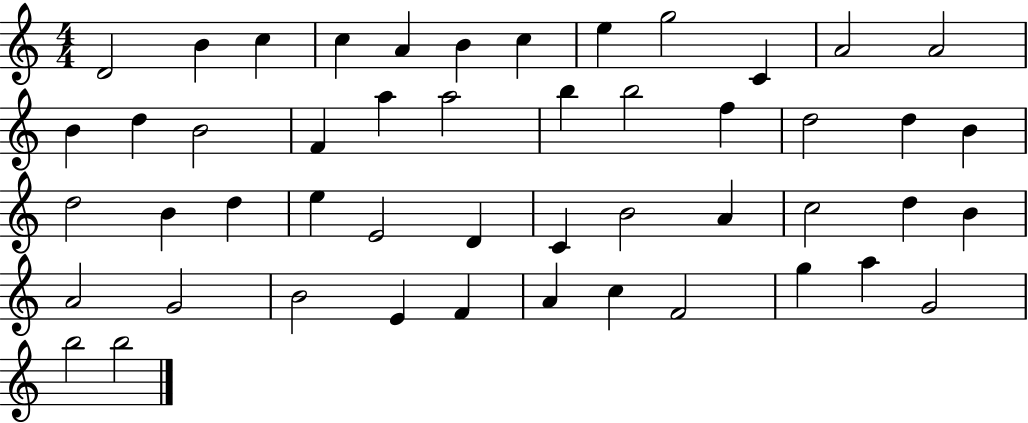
{
  \clef treble
  \numericTimeSignature
  \time 4/4
  \key c \major
  d'2 b'4 c''4 | c''4 a'4 b'4 c''4 | e''4 g''2 c'4 | a'2 a'2 | \break b'4 d''4 b'2 | f'4 a''4 a''2 | b''4 b''2 f''4 | d''2 d''4 b'4 | \break d''2 b'4 d''4 | e''4 e'2 d'4 | c'4 b'2 a'4 | c''2 d''4 b'4 | \break a'2 g'2 | b'2 e'4 f'4 | a'4 c''4 f'2 | g''4 a''4 g'2 | \break b''2 b''2 | \bar "|."
}